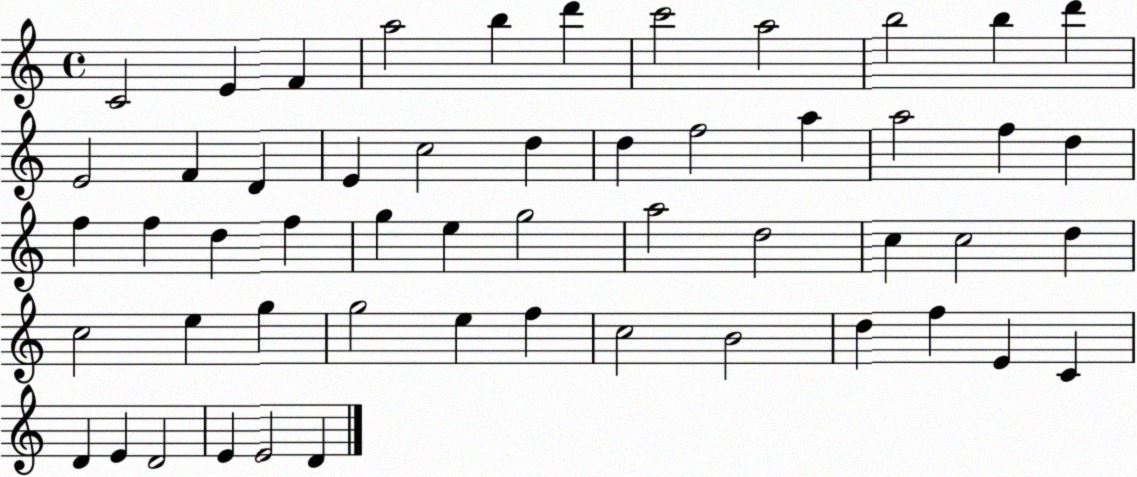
X:1
T:
M:C
L:1/8
K:C
C4 E2 F2 | a4 b2 d'2 | c'4 a4 | b4 b2 d'2 |
E4 F2 D2 | E2 c4 d2 | d2 f4 a2 | a4 f2 d2 |
f2 f2 d2 f2 | g2 e2 g4 | a4 d4 | c2 c4 d2 |
c4 e2 g2 | g4 e2 f2 | c4 B4 | d2 f2 E2 C2 |
D2 E2 D4 | E2 E4 D2 |]